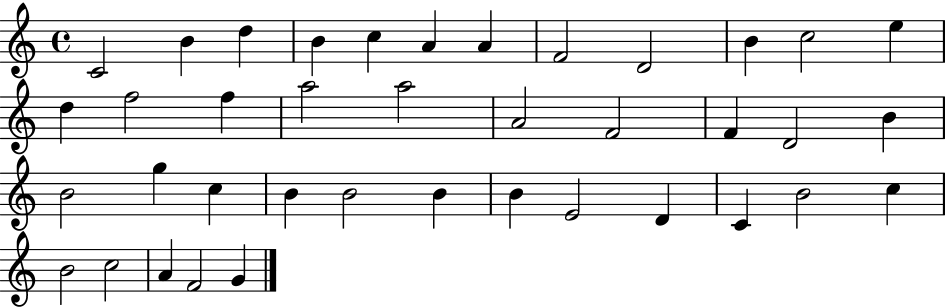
{
  \clef treble
  \time 4/4
  \defaultTimeSignature
  \key c \major
  c'2 b'4 d''4 | b'4 c''4 a'4 a'4 | f'2 d'2 | b'4 c''2 e''4 | \break d''4 f''2 f''4 | a''2 a''2 | a'2 f'2 | f'4 d'2 b'4 | \break b'2 g''4 c''4 | b'4 b'2 b'4 | b'4 e'2 d'4 | c'4 b'2 c''4 | \break b'2 c''2 | a'4 f'2 g'4 | \bar "|."
}